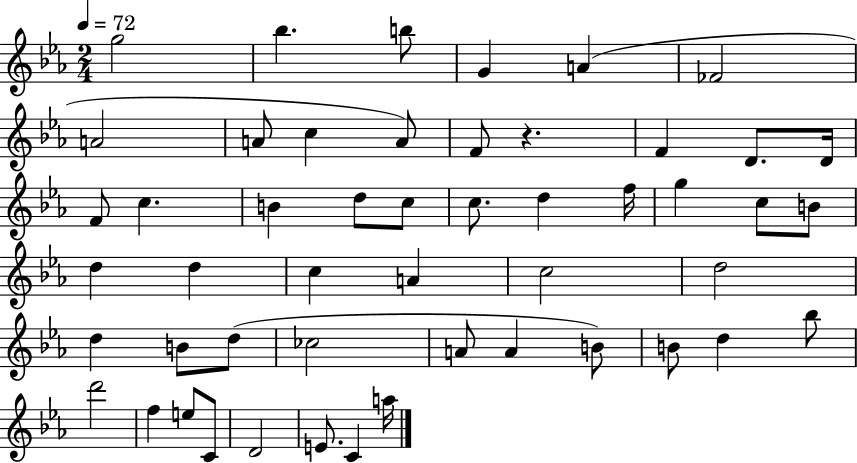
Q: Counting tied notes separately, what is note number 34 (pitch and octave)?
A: D5